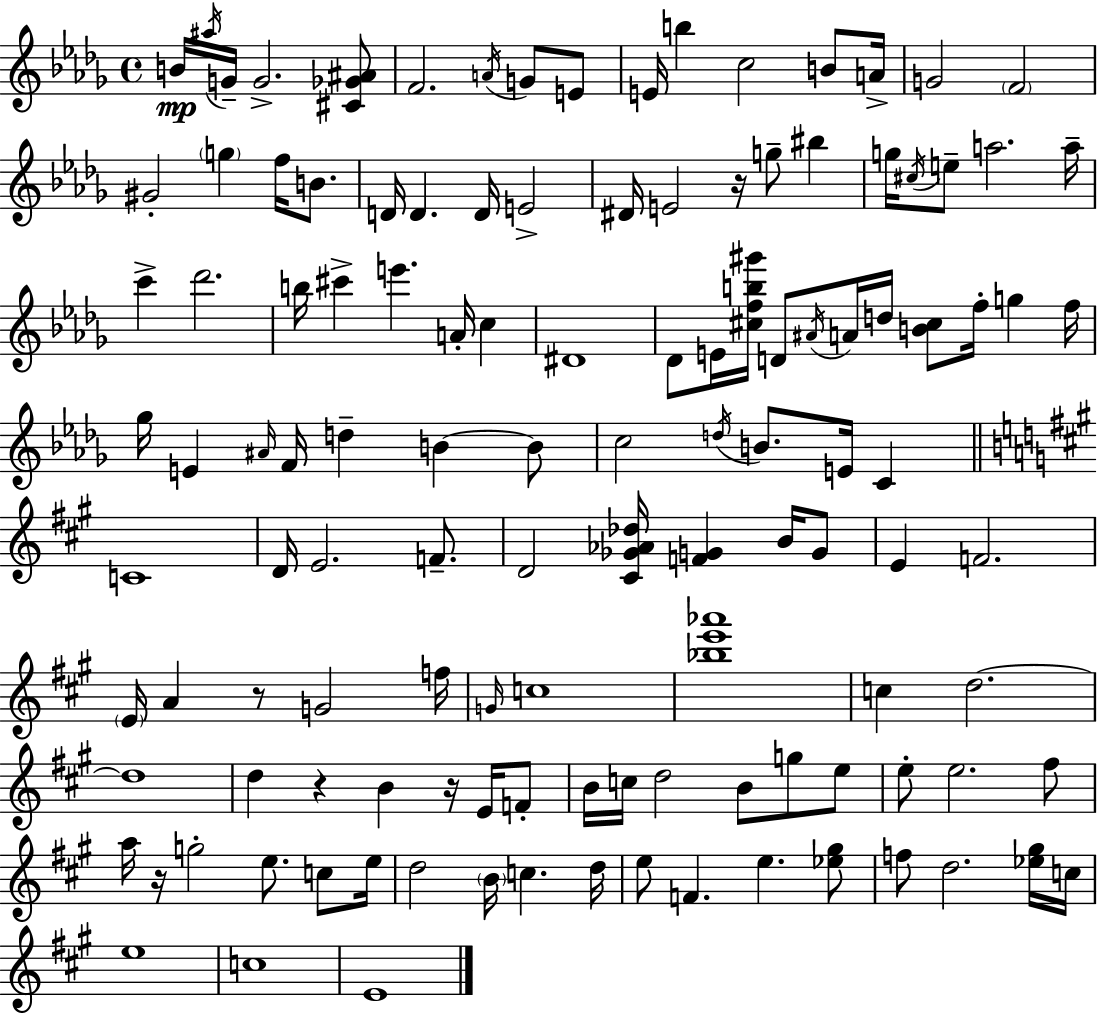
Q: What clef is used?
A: treble